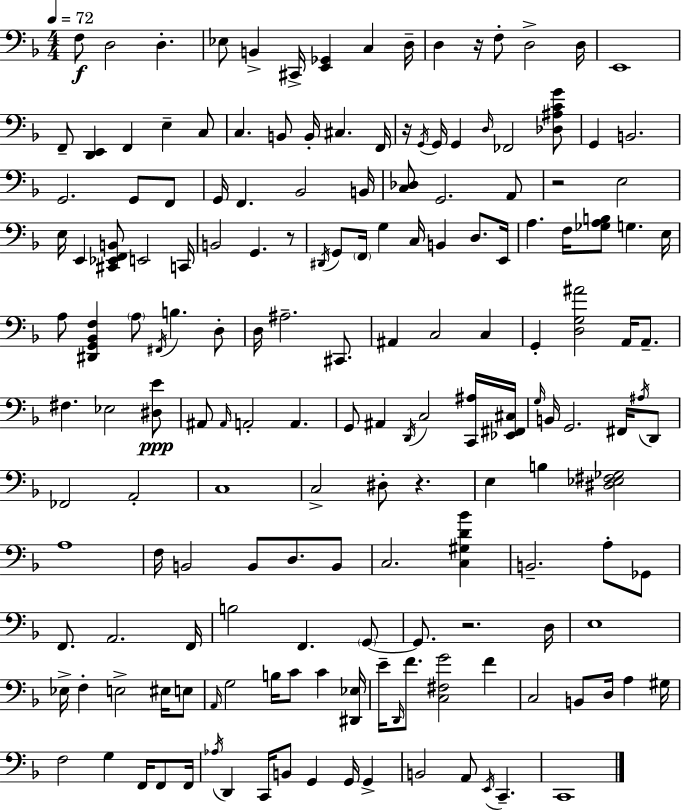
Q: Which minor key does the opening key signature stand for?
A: D minor